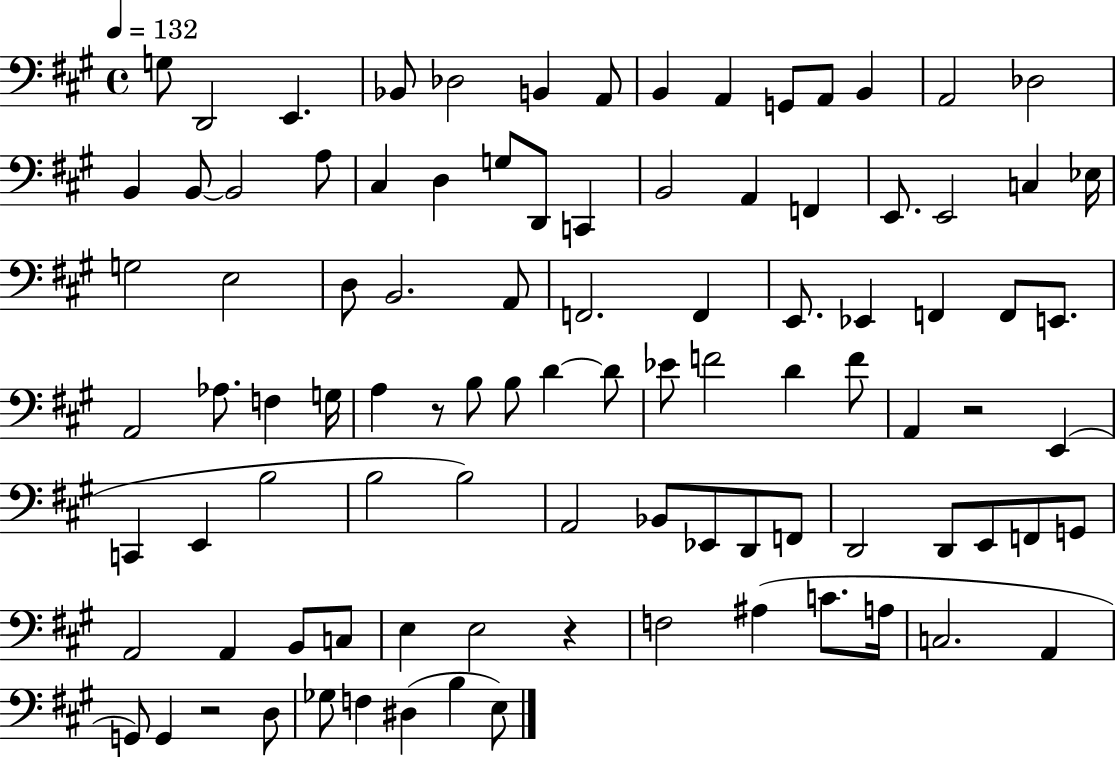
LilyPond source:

{
  \clef bass
  \time 4/4
  \defaultTimeSignature
  \key a \major
  \tempo 4 = 132
  g8 d,2 e,4. | bes,8 des2 b,4 a,8 | b,4 a,4 g,8 a,8 b,4 | a,2 des2 | \break b,4 b,8~ b,2 a8 | cis4 d4 g8 d,8 c,4 | b,2 a,4 f,4 | e,8. e,2 c4 ees16 | \break g2 e2 | d8 b,2. a,8 | f,2. f,4 | e,8. ees,4 f,4 f,8 e,8. | \break a,2 aes8. f4 g16 | a4 r8 b8 b8 d'4~ d'8 | ees'8 f'2 d'4 f'8 | a,4 r2 e,4( | \break c,4 e,4 b2 | b2 b2) | a,2 bes,8 ees,8 d,8 f,8 | d,2 d,8 e,8 f,8 g,8 | \break a,2 a,4 b,8 c8 | e4 e2 r4 | f2 ais4( c'8. a16 | c2. a,4 | \break g,8) g,4 r2 d8 | ges8 f4 dis4( b4 e8) | \bar "|."
}